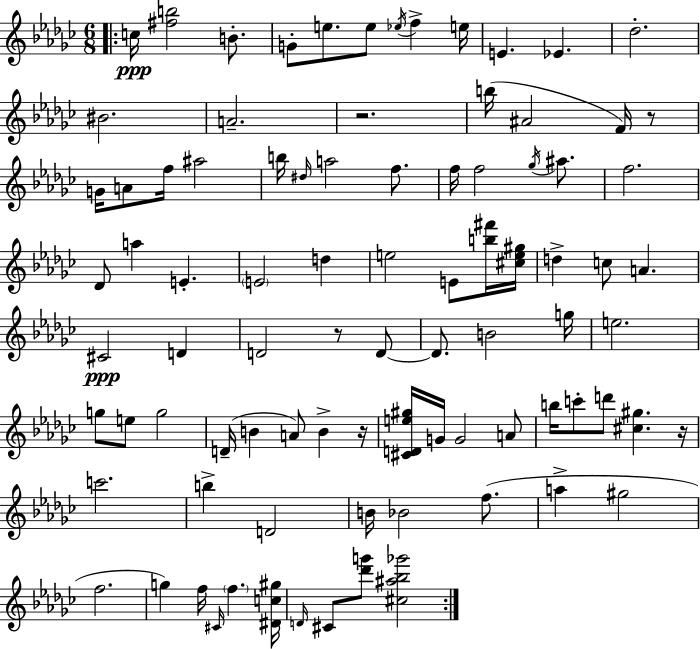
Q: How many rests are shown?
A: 5